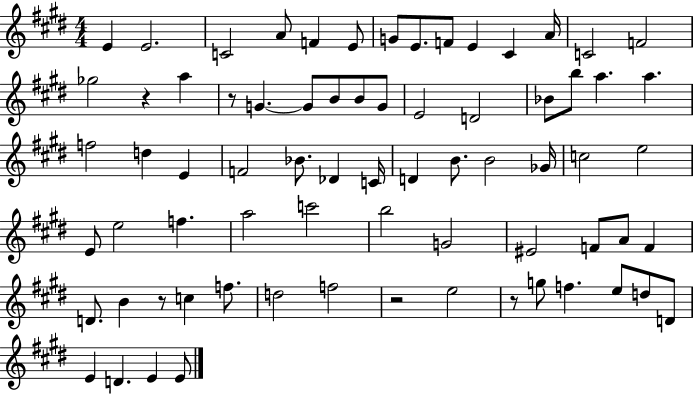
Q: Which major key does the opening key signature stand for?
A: E major